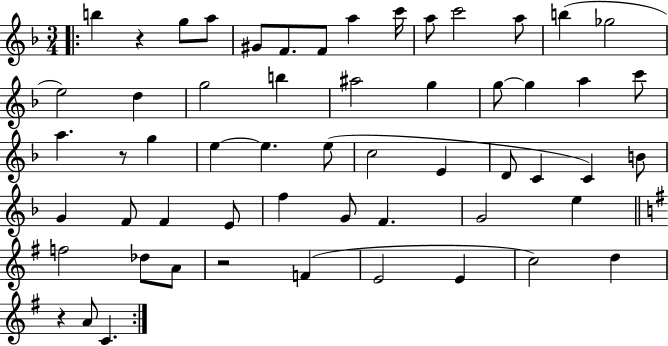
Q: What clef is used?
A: treble